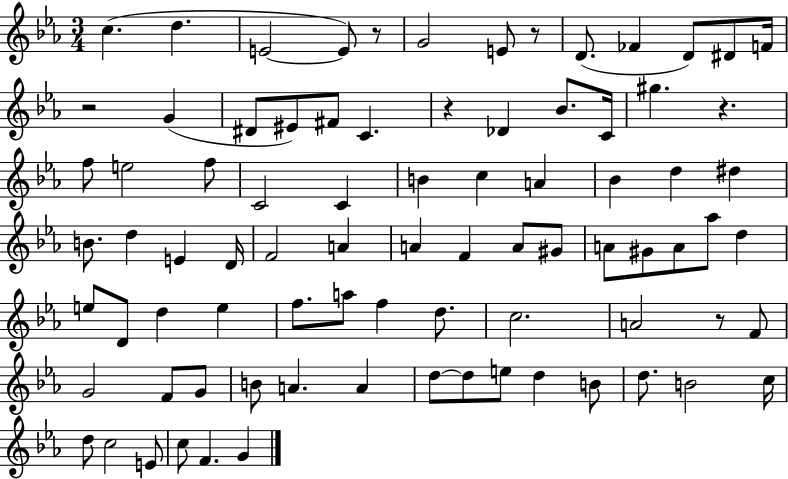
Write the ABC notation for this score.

X:1
T:
M:3/4
L:1/8
K:Eb
(c3 d3 | =E4- =E) z | G4 =E z | (D3/2 _F2 D) ^D =F/2 |
z4 (G2 | ^D ^E) ^F C3 | z2 _D2 B3/2 C/2 | ^g3 z3 |
f =e4 f | C4 C2 | =B2 c2 =A2 | B2 d2 ^d2 |
=B3/2 d2 =E2 D/2 | F4 =A2 | =A2 F2 =A ^G | =A ^G =A _a d2 |
=e D d2 =e2 | f3/2 =a f2 d3/2 | c6 | =A4 z F |
G4 F G | =B =A3 =A2 | d- d =e d2 =B | d3/2 =B4 c/2 |
d c4 =E | c F3 G2 |]